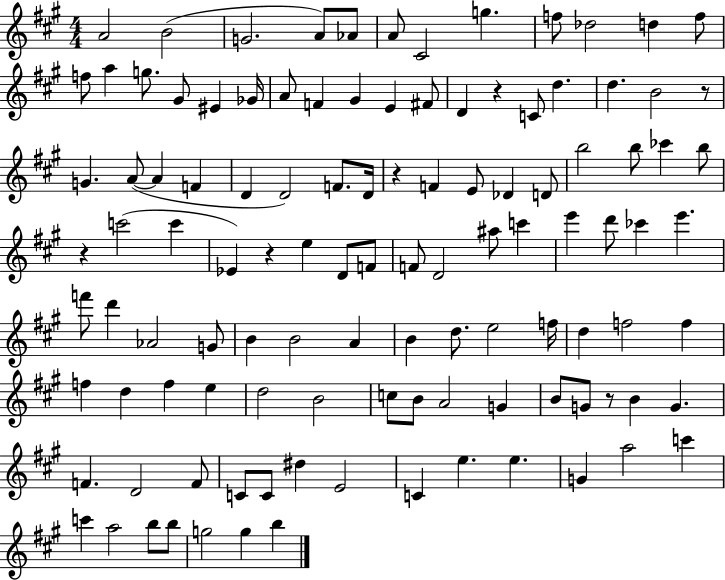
X:1
T:
M:4/4
L:1/8
K:A
A4 (B4 | =G6 A) _A | A C4 =g3 | =f _d4 =d2 =f |
=f a2 =g3/2 ^G ^E2 _G/2 | A =F2 G2 E2 ^F | D2 z2 =C d3 | d3 B4 z |
=G3 (A- A2 =F2 | D2 D4) =F3/2 D/2 | z2 =F2 E _D2 =D | b4 b _c'2 b |
z2 (=c'4 =c'2 | _E2) z2 =e2 D =F | =F D4 ^a =c'2 | e'2 d' _c'2 e'3 |
=f' d'2 _A4 =G | B2 B4 A2 | B2 d3/2 e4 =f/2 | d2 =f4 =f2 |
=f2 d2 =f2 e2 | d4 B4 | =c B A4 =G2 | B =G z B2 =G3 |
=F3 D4 =F | =C =C ^d2 E4 | =C2 e3 e3 | =G2 a4 =c'2 |
=c'2 a4 b b | =g4 =g2 b2 |]